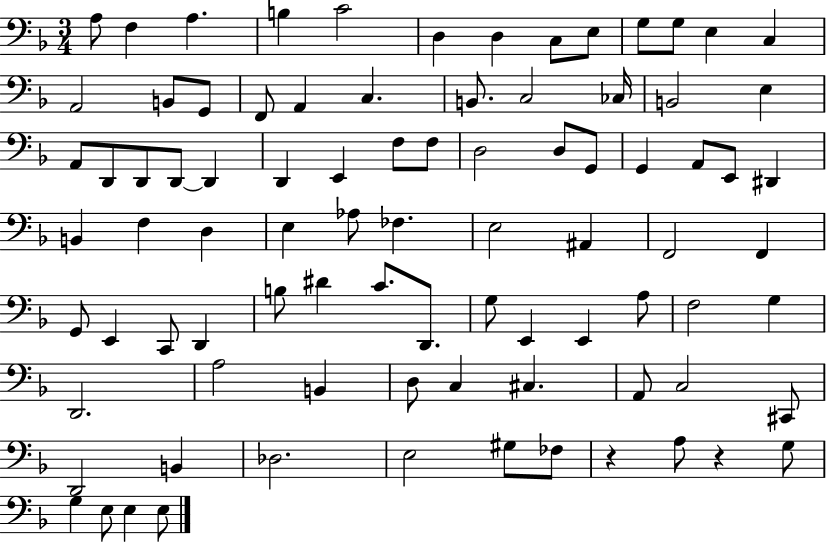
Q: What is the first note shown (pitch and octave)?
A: A3